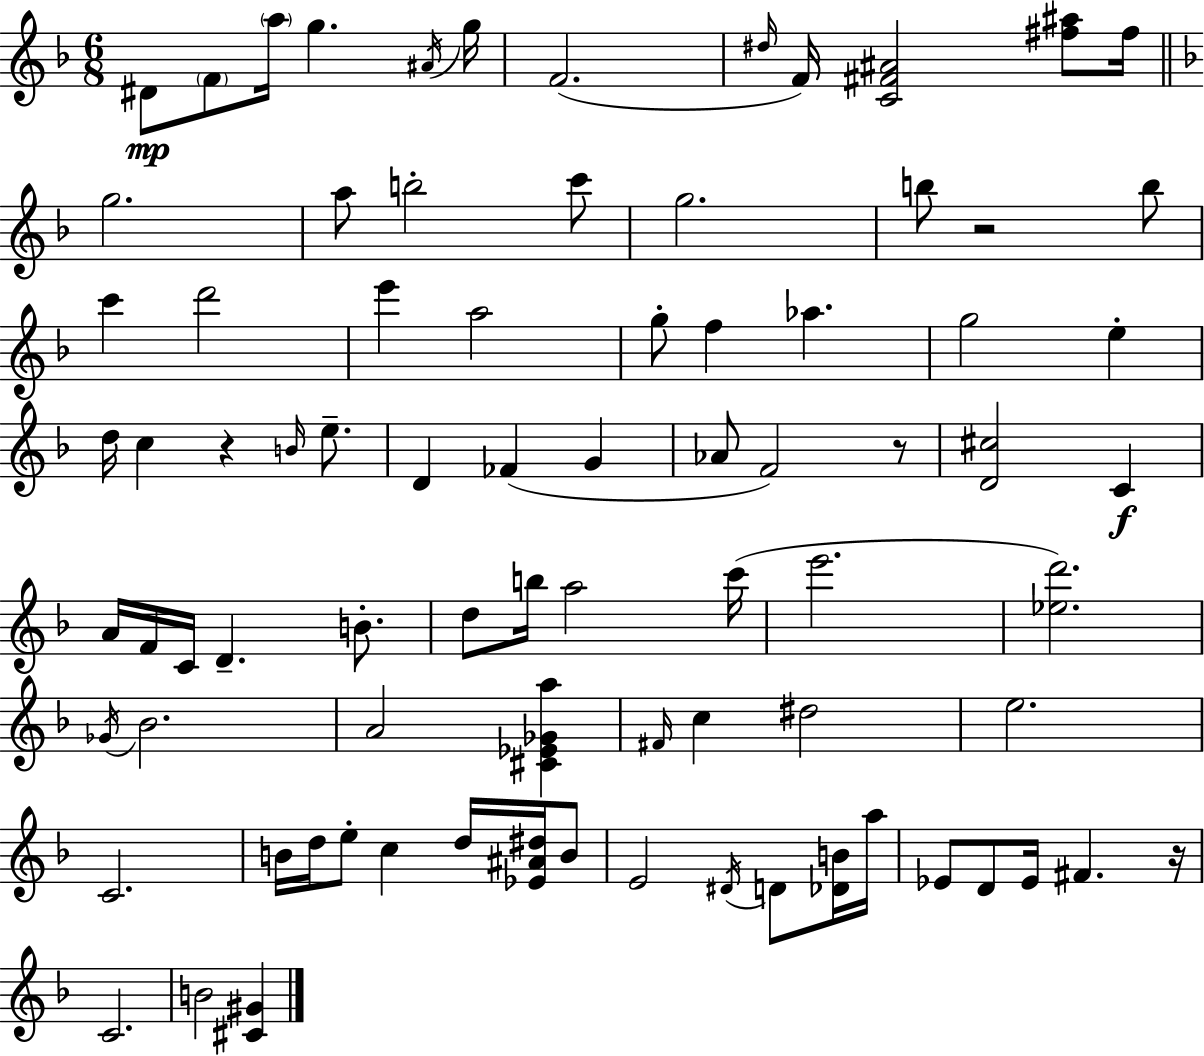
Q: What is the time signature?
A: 6/8